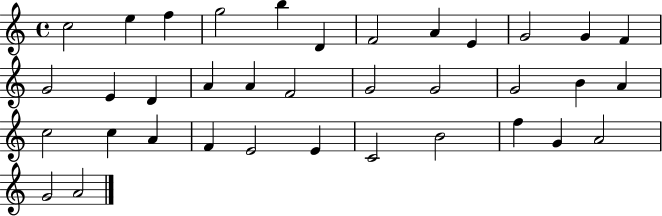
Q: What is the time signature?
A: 4/4